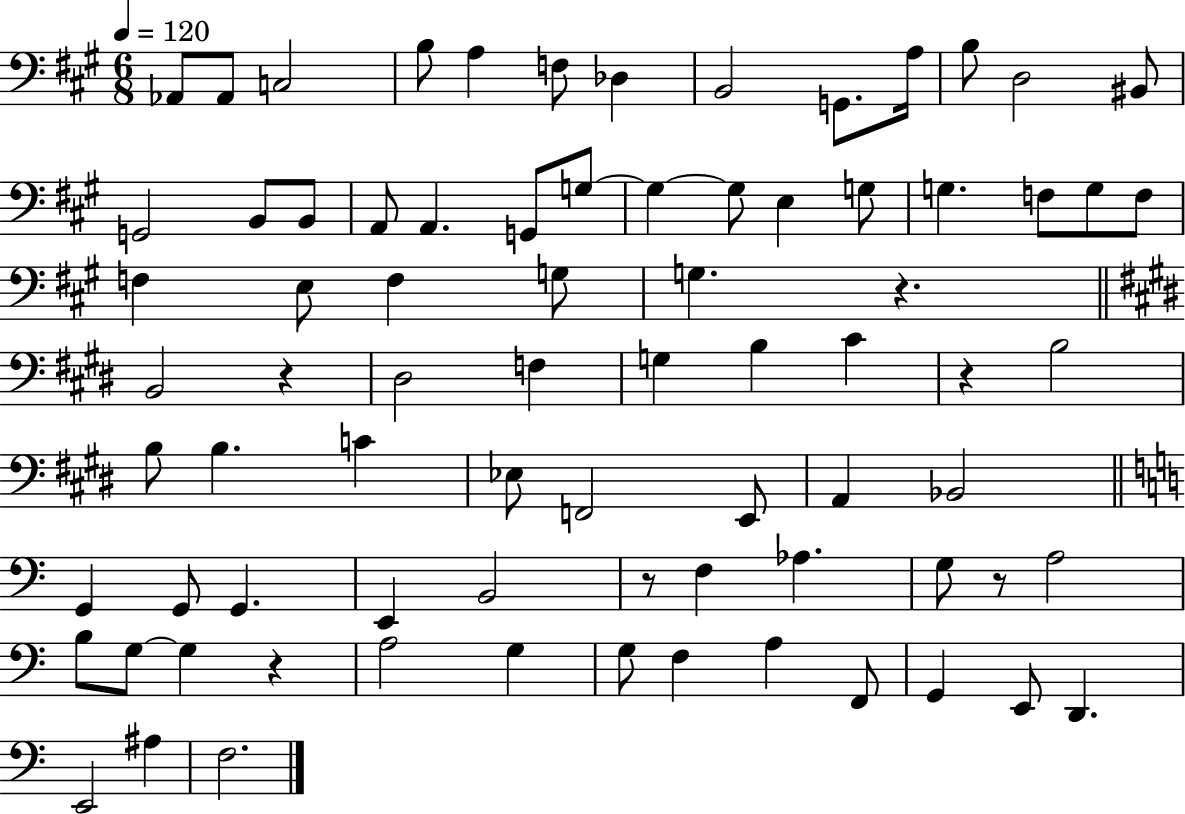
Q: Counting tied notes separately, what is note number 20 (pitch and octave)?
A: G3